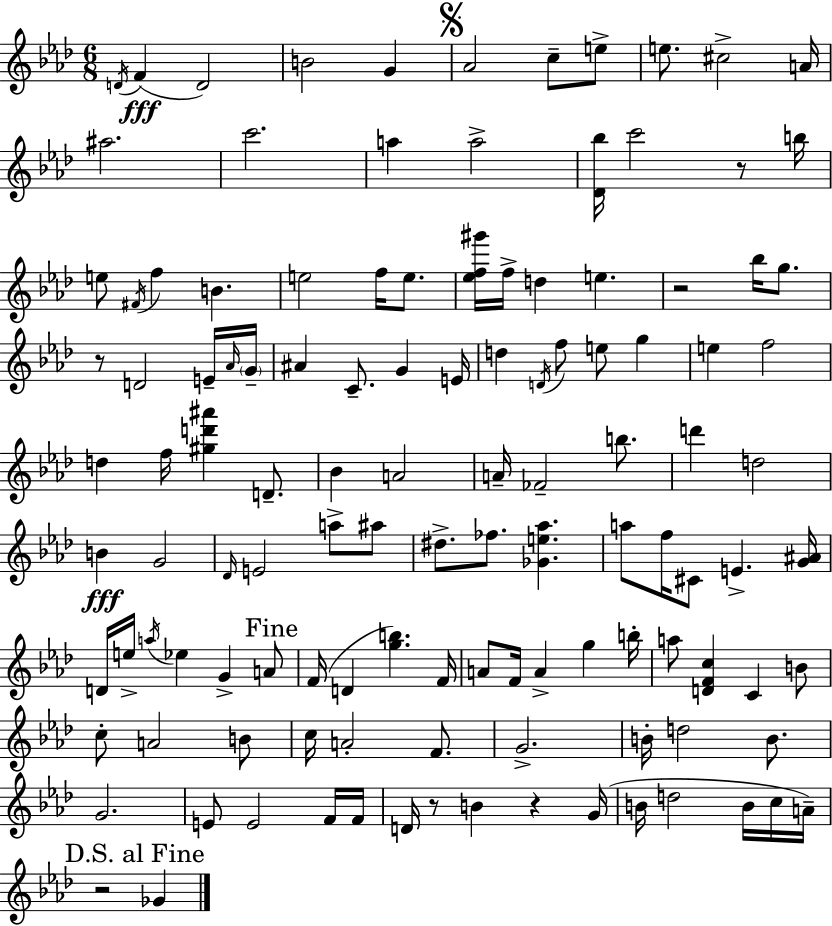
X:1
T:
M:6/8
L:1/8
K:Fm
{/=D/2} (!fff!F2 =D4) | =B4 G2 !segno!| A4 !tenuto!c !accent!=e | =e3/2 !accent!^c4 =A/2 |
^a6 | c'6 | =a2 !accent!=a4 | [Db]/2 c'4 z =b/2 |
=e {/^F/2} =f2 =B3 | =e4 f/2 =e3/2 | [ef^g']/2 !accent!f/2 =d2 =e3 | z4 b/2 g3/2 |
z =D4 !tenuto!=E/2 {A/2} !tenuto!G/2 | ^A2 !tenuto!C3/2 G2 =E/2 | =d2 {/=D/2} f =e g2 | =e2 f4 |
=d2 f/2 [^g=d'^a']2 !tenuto!=D3/2 | B2 =A4 | !tenuto!=A/2 !tenuto!_F4 =b3/2 | =d'2 =d4 |
!fff!=B2 G4 | {D/2} =E4 !accent!=a ^a | !accent!^d3/2 _f3/2 [_G=ea]3 | =a f/2 ^C !accent!=E3 [G^A]/2 |
=D/2 !accent!=e/2 {/=a/2} _e2 !accent!G2 =A "^Fine"| (F/2 =D2 [g=b]3) F/2 | =A F/2 !accent!=A2 g2 .=b/2 | =a [=DFc]2 C2 =B |
.c =A4 =B | c/2 .=A4 F3/2 | !accent!G6 | .=B/2 =d4 =B3/2 |
G6 | =E =E4 F/2 F/2 | =D/2 z =B2 z2 (G/2 | =B/2 =d4 =B/2 c/2 !tenuto!=A/2) |
z4 _G2 "^D.S. al Fine"|]